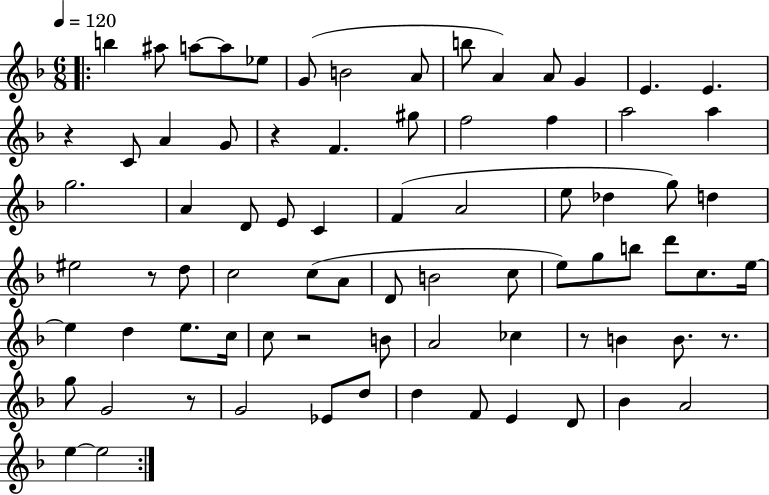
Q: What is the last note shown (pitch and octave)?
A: E5